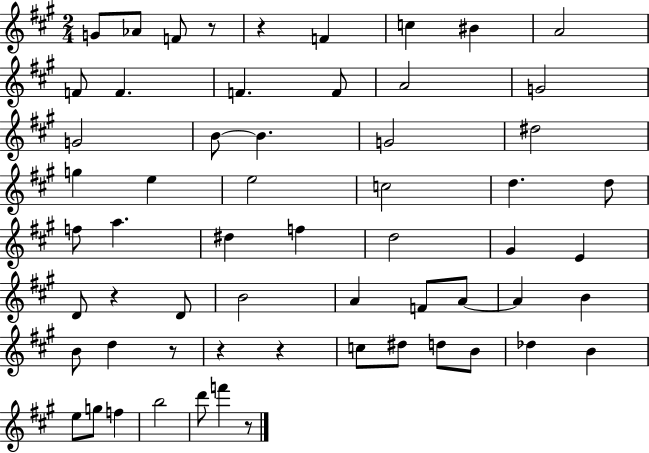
X:1
T:
M:2/4
L:1/8
K:A
=G _A =F z | z2 =F2 | =c2 ^B2 | A4 |
=F =F3 | =F3 =F | A4 | =G4 |
=G4 | B- B3 | =G4 | ^d4 |
=g2 e2 | e4 | =c4 | d3 d |
=f a3 | ^d2 =f2 | d4 | G2 E2 |
D z2 D | B4 | A2 =F A- | A2 B2 |
B d2 z | z2 z2 | =c ^d =d B | _d2 B2 |
e =g =f2 | b4 | d' =f'2 z |]